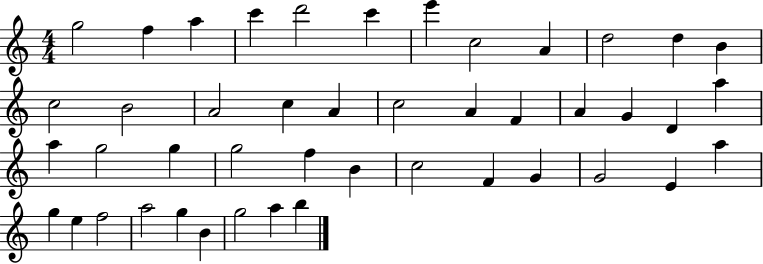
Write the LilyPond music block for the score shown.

{
  \clef treble
  \numericTimeSignature
  \time 4/4
  \key c \major
  g''2 f''4 a''4 | c'''4 d'''2 c'''4 | e'''4 c''2 a'4 | d''2 d''4 b'4 | \break c''2 b'2 | a'2 c''4 a'4 | c''2 a'4 f'4 | a'4 g'4 d'4 a''4 | \break a''4 g''2 g''4 | g''2 f''4 b'4 | c''2 f'4 g'4 | g'2 e'4 a''4 | \break g''4 e''4 f''2 | a''2 g''4 b'4 | g''2 a''4 b''4 | \bar "|."
}